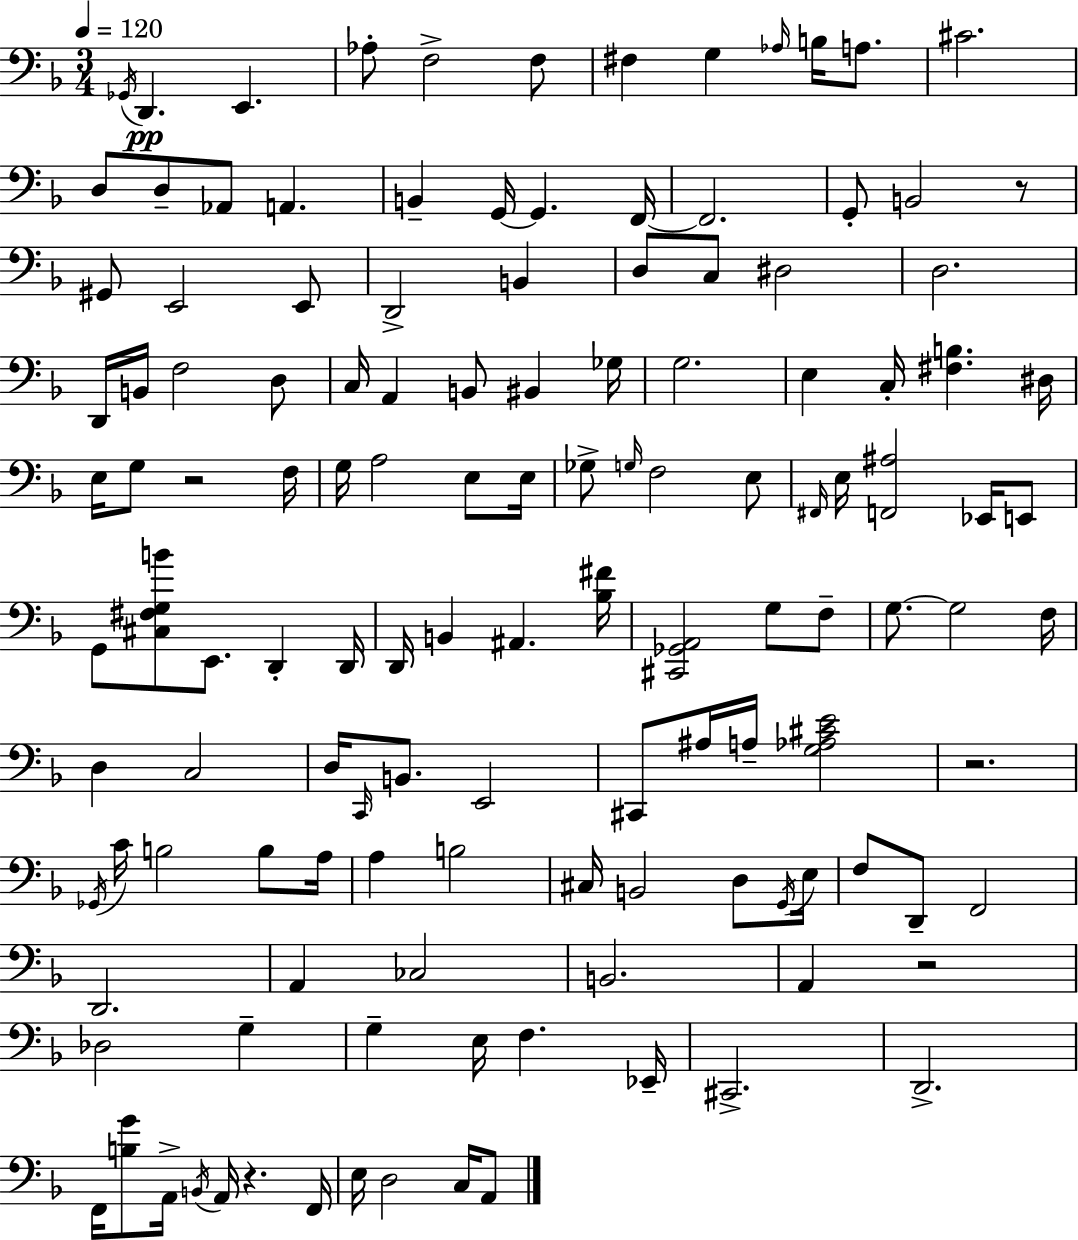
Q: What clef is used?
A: bass